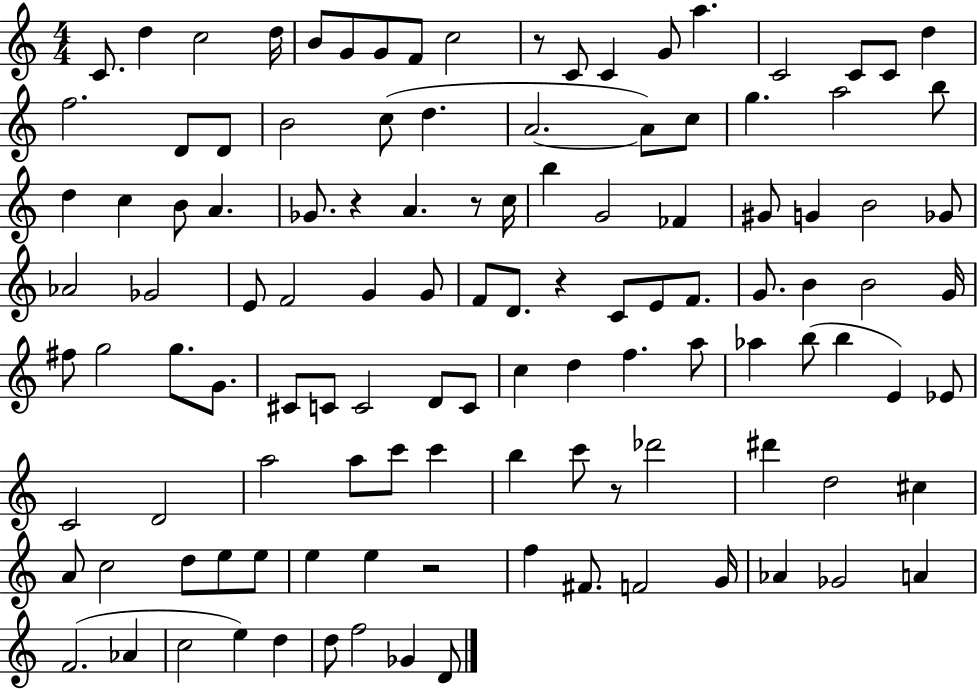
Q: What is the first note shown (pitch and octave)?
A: C4